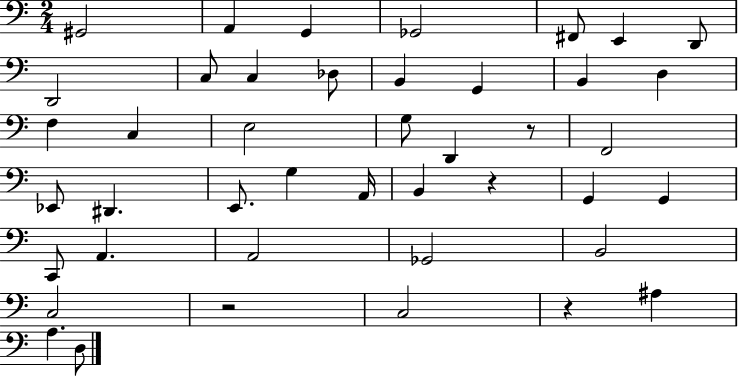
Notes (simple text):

G#2/h A2/q G2/q Gb2/h F#2/e E2/q D2/e D2/h C3/e C3/q Db3/e B2/q G2/q B2/q D3/q F3/q C3/q E3/h G3/e D2/q R/e F2/h Eb2/e D#2/q. E2/e. G3/q A2/s B2/q R/q G2/q G2/q C2/e A2/q. A2/h Gb2/h B2/h C3/h R/h C3/h R/q A#3/q A3/q. D3/e